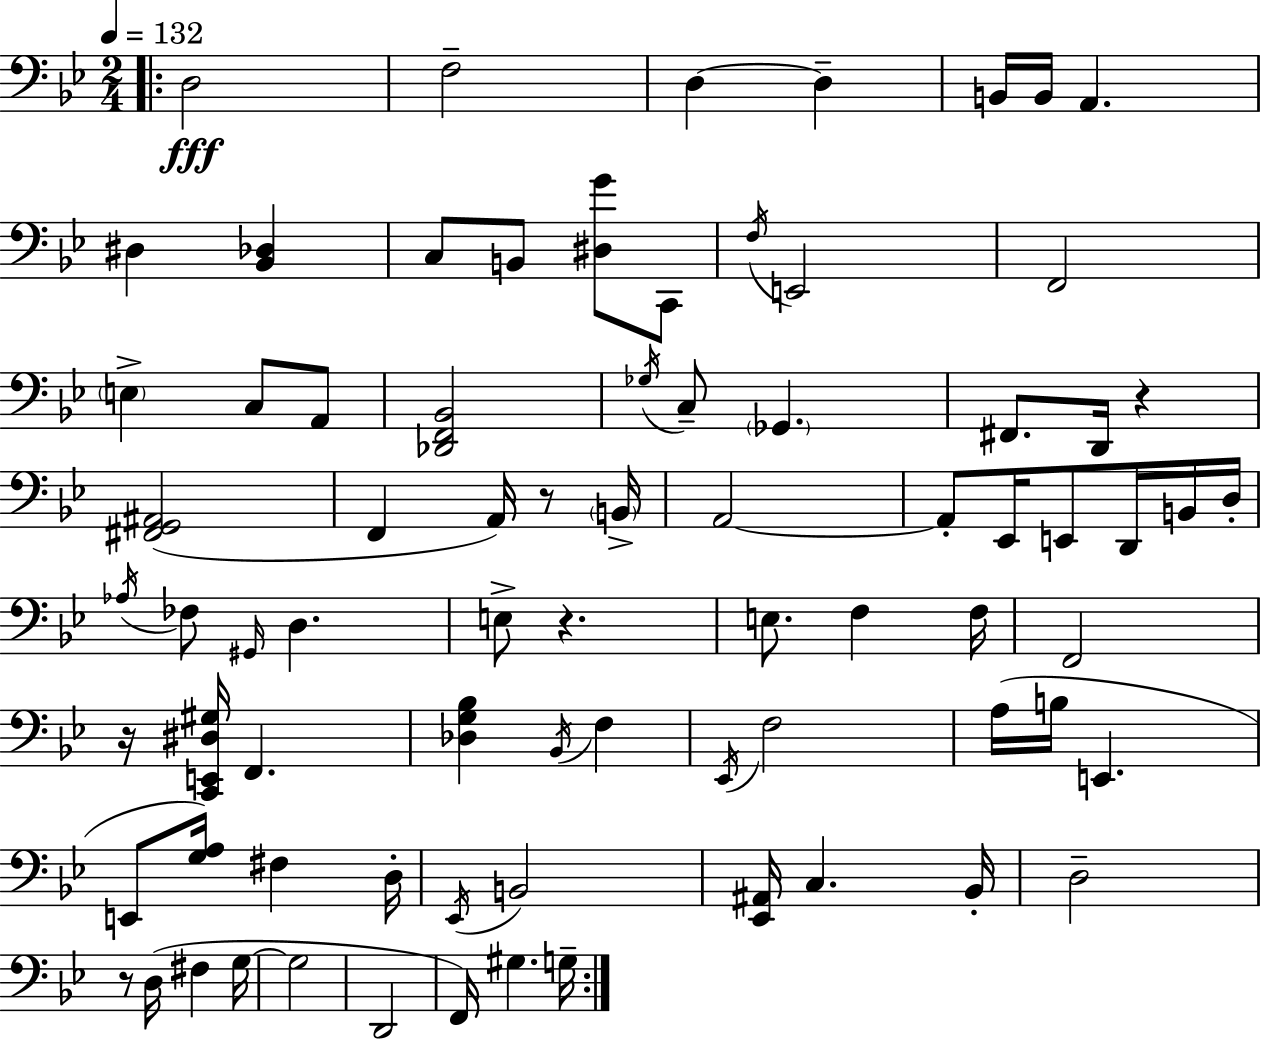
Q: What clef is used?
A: bass